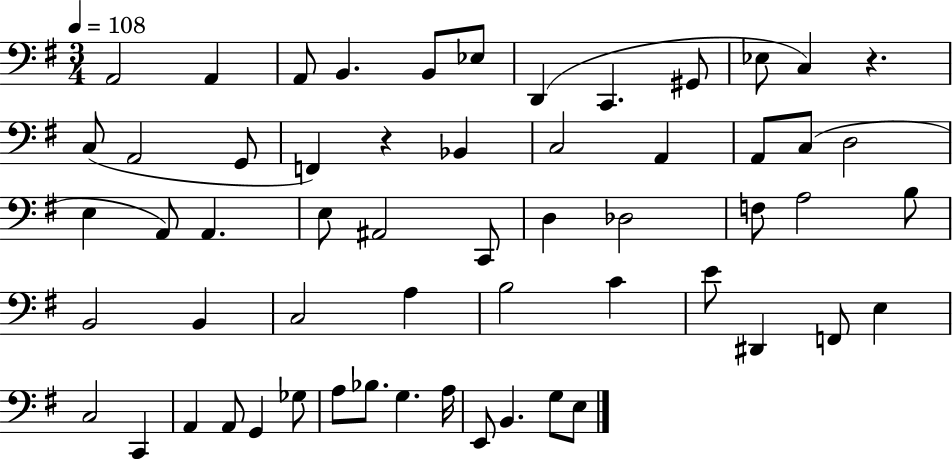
A2/h A2/q A2/e B2/q. B2/e Eb3/e D2/q C2/q. G#2/e Eb3/e C3/q R/q. C3/e A2/h G2/e F2/q R/q Bb2/q C3/h A2/q A2/e C3/e D3/h E3/q A2/e A2/q. E3/e A#2/h C2/e D3/q Db3/h F3/e A3/h B3/e B2/h B2/q C3/h A3/q B3/h C4/q E4/e D#2/q F2/e E3/q C3/h C2/q A2/q A2/e G2/q Gb3/e A3/e Bb3/e. G3/q. A3/s E2/e B2/q. G3/e E3/e